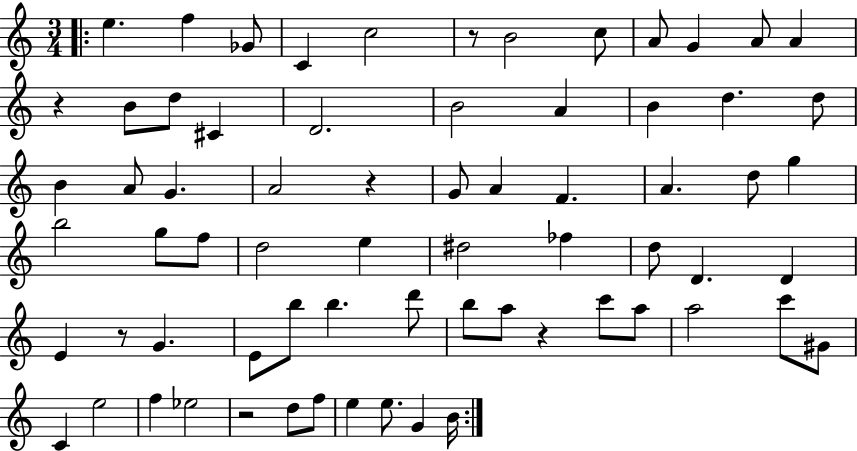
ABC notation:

X:1
T:
M:3/4
L:1/8
K:C
|: e3 f2 _G | C2 c4 | z B4 c | A G2 A A2 |
z2 B d ^C2 | D6 | B4 A2 | B2 d3 d |
B2 A G3 | A4 z2 | G A2 F3 | A3 d g2 |
b4 g f | d4 e2 | ^d4 _f2 | d D3 D2 |
E2 z G3 | E b b3 d' | b a z2 c' a | a4 c' ^G |
C2 e4 | f2 _e4 | z4 d f | e2 e3/2 G2 B/2 :|